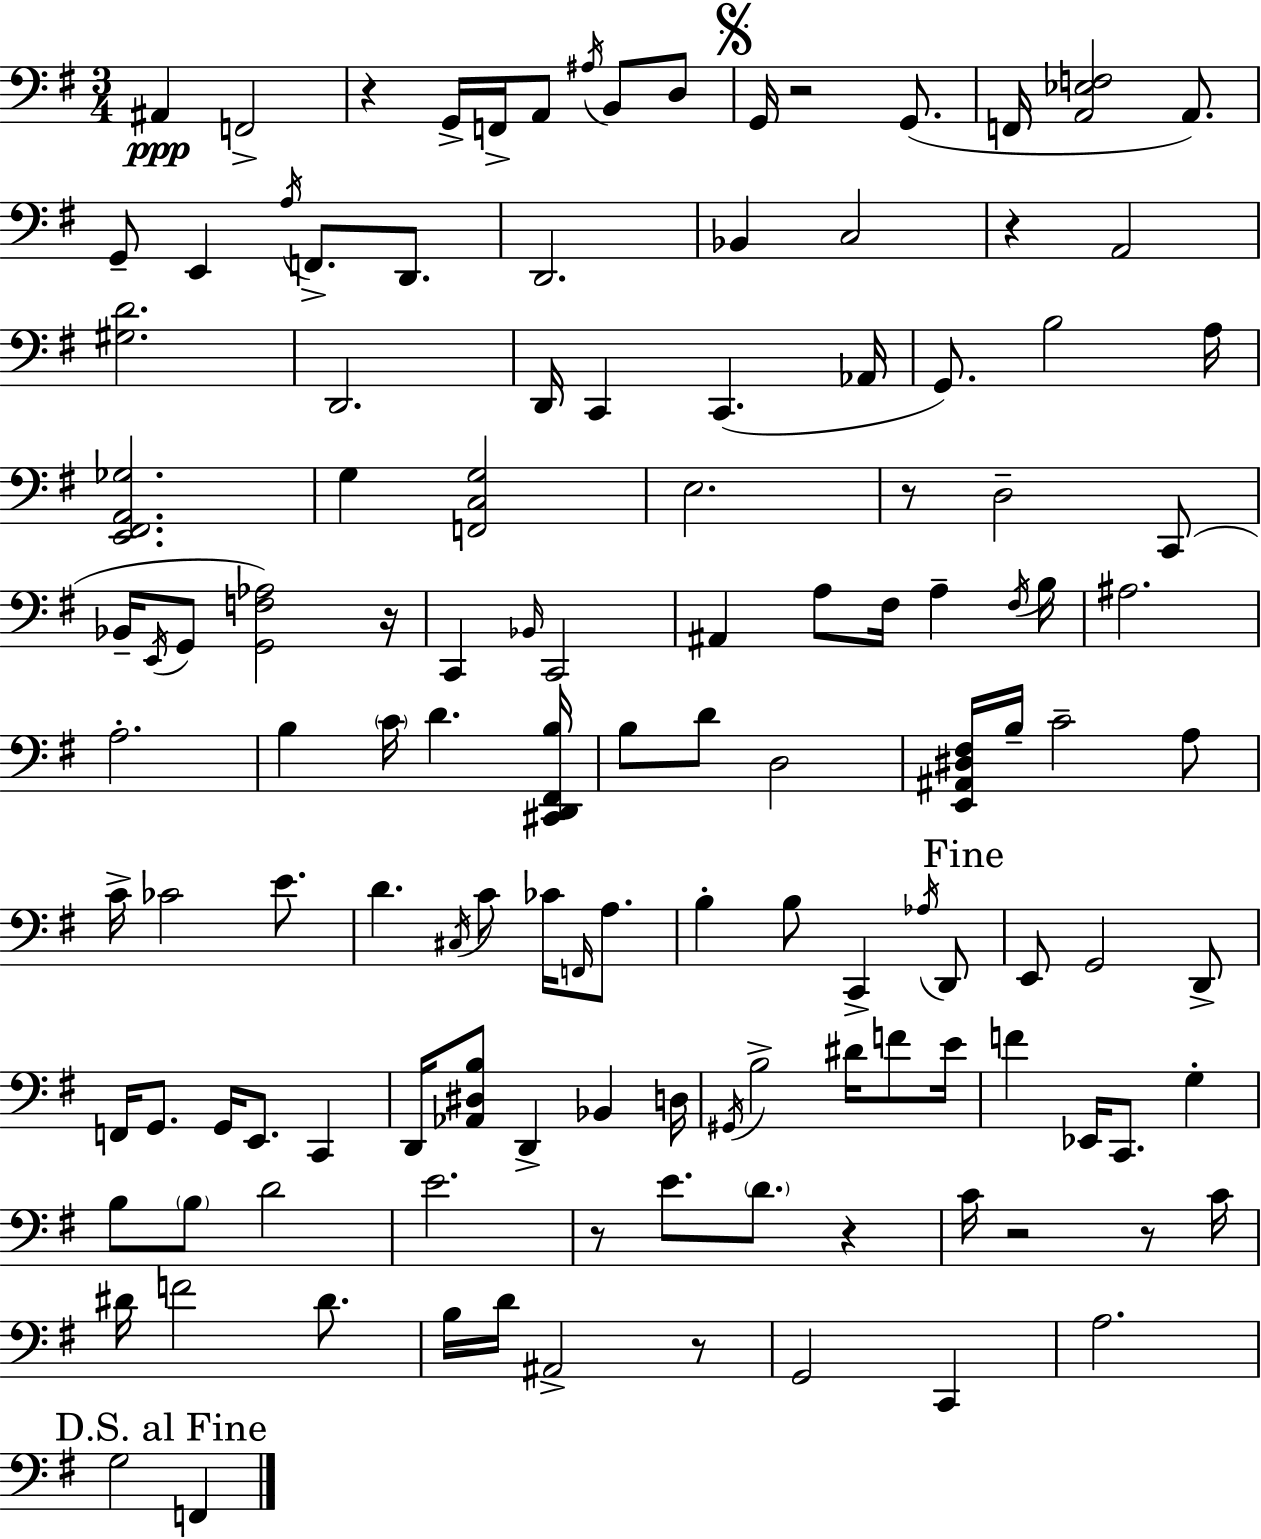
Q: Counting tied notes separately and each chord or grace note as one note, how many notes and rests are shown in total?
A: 128